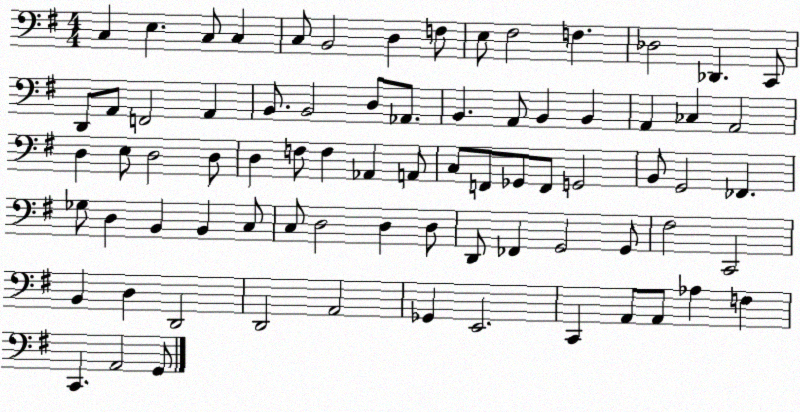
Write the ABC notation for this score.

X:1
T:
M:4/4
L:1/8
K:G clef=bass
C,2 E,3 C, C,2 | C, B,,4 D,2 =F, | E, F,4 =F,3 | _D,4 _D,,3 C,, |
D,, A,, =F,,4 A,,2 | B,,3/2 B,,4 D, _A,,3/2 | B,,3 A,, B,,2 B,,2 | A,,2 _C,2 A,,4 |
D,2 E, D,4 D, | D,2 =F, =F,2 _A,,2 =A,, | C, =F,, _G,, =F,, =G,,4 | B,, G,,4 _F,,3 |
_G, D,2 B,,2 B,,2 C, | C, D,4 D,2 D, | D,, _F,,2 G,,4 G,, | F,4 C,,4 |
B,,2 D,2 D,,4 | D,,4 A,,4 | _G,,2 E,,6 | C,,2 A,, A,, _A,2 =F,2 |
C,,3 A,,4 G,, |]